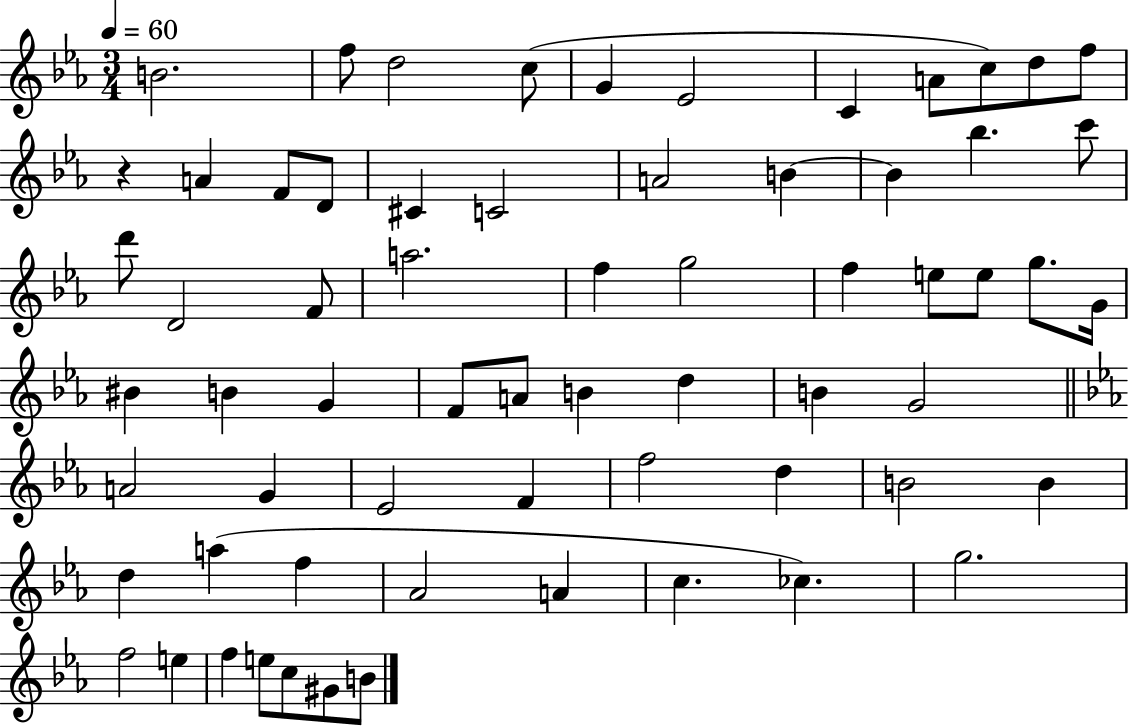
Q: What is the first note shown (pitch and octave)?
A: B4